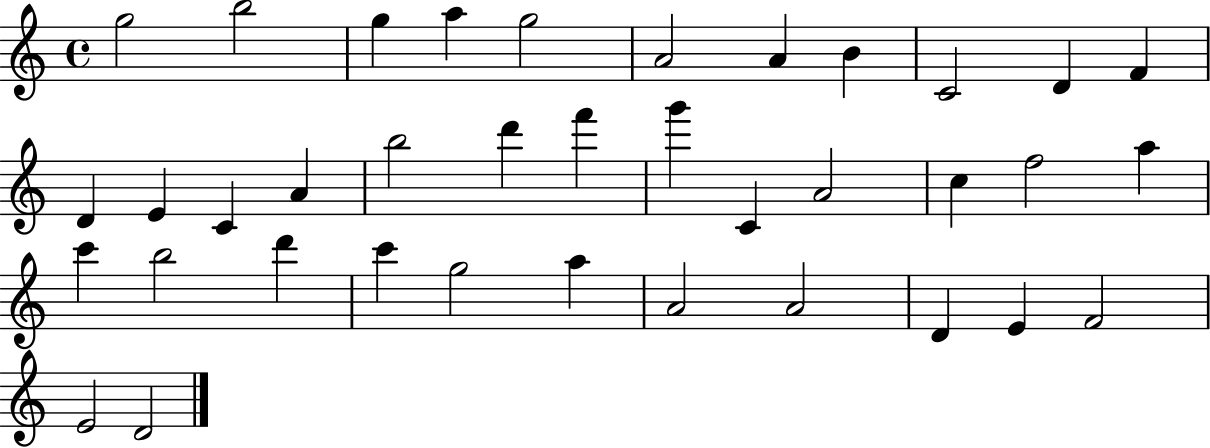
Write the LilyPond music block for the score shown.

{
  \clef treble
  \time 4/4
  \defaultTimeSignature
  \key c \major
  g''2 b''2 | g''4 a''4 g''2 | a'2 a'4 b'4 | c'2 d'4 f'4 | \break d'4 e'4 c'4 a'4 | b''2 d'''4 f'''4 | g'''4 c'4 a'2 | c''4 f''2 a''4 | \break c'''4 b''2 d'''4 | c'''4 g''2 a''4 | a'2 a'2 | d'4 e'4 f'2 | \break e'2 d'2 | \bar "|."
}